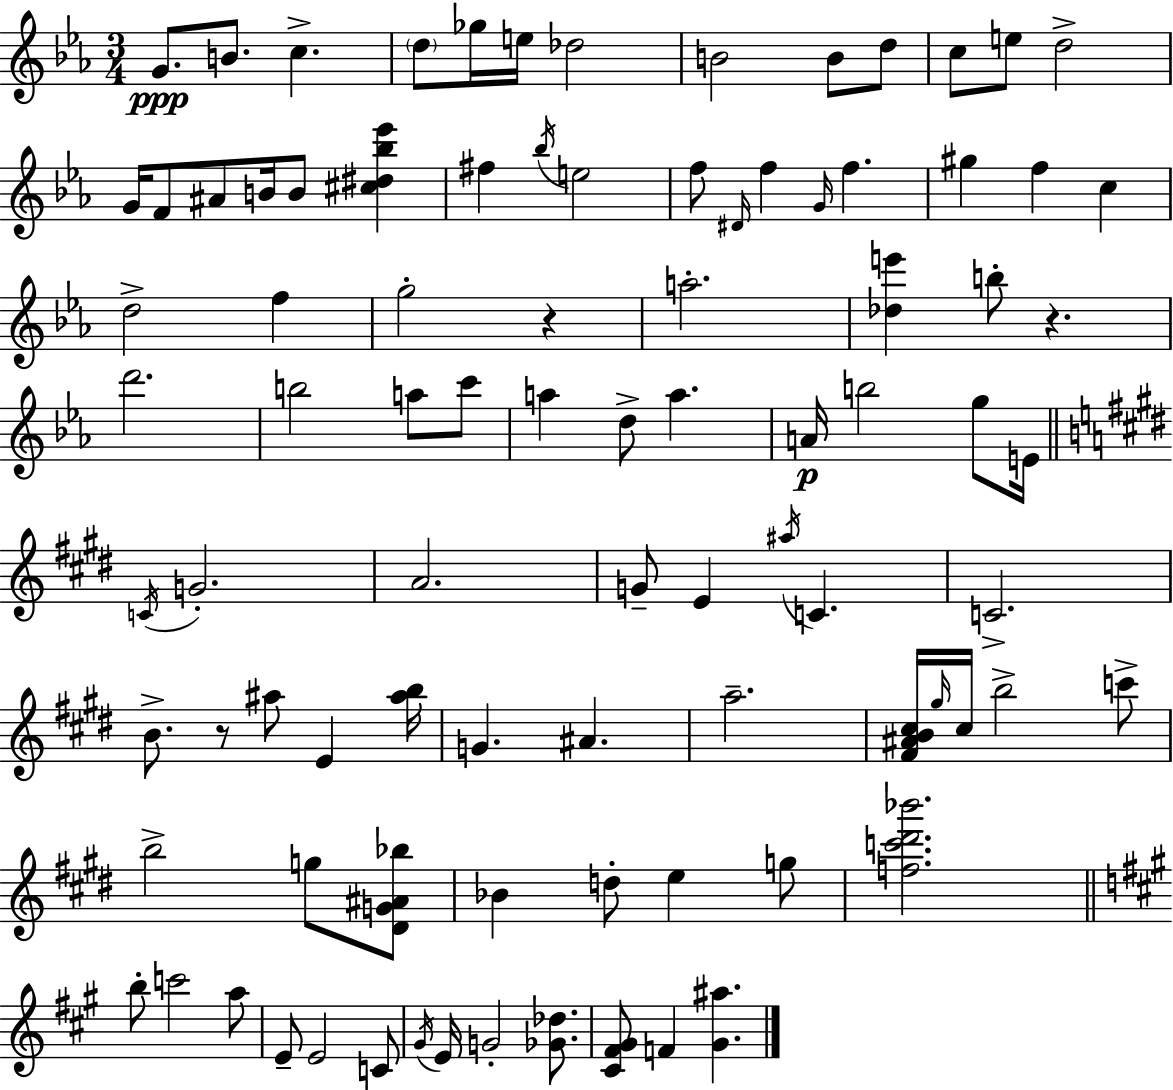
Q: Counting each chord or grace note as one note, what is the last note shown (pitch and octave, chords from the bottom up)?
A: [G#4,A#5]